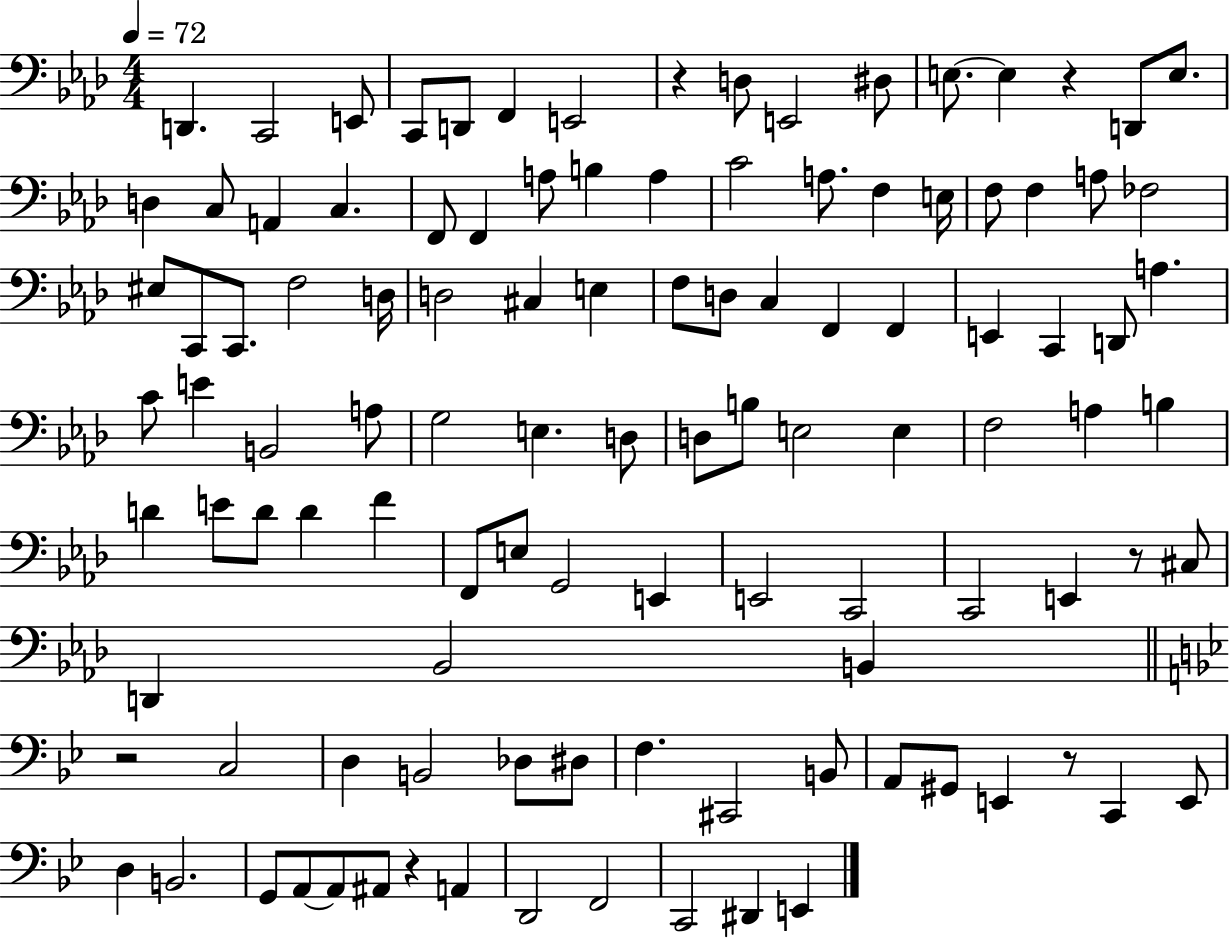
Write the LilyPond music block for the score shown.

{
  \clef bass
  \numericTimeSignature
  \time 4/4
  \key aes \major
  \tempo 4 = 72
  d,4. c,2 e,8 | c,8 d,8 f,4 e,2 | r4 d8 e,2 dis8 | e8.~ e4 r4 d,8 e8. | \break d4 c8 a,4 c4. | f,8 f,4 a8 b4 a4 | c'2 a8. f4 e16 | f8 f4 a8 fes2 | \break eis8 c,8 c,8. f2 d16 | d2 cis4 e4 | f8 d8 c4 f,4 f,4 | e,4 c,4 d,8 a4. | \break c'8 e'4 b,2 a8 | g2 e4. d8 | d8 b8 e2 e4 | f2 a4 b4 | \break d'4 e'8 d'8 d'4 f'4 | f,8 e8 g,2 e,4 | e,2 c,2 | c,2 e,4 r8 cis8 | \break d,4 bes,2 b,4 | \bar "||" \break \key bes \major r2 c2 | d4 b,2 des8 dis8 | f4. cis,2 b,8 | a,8 gis,8 e,4 r8 c,4 e,8 | \break d4 b,2. | g,8 a,8~ a,8 ais,8 r4 a,4 | d,2 f,2 | c,2 dis,4 e,4 | \break \bar "|."
}